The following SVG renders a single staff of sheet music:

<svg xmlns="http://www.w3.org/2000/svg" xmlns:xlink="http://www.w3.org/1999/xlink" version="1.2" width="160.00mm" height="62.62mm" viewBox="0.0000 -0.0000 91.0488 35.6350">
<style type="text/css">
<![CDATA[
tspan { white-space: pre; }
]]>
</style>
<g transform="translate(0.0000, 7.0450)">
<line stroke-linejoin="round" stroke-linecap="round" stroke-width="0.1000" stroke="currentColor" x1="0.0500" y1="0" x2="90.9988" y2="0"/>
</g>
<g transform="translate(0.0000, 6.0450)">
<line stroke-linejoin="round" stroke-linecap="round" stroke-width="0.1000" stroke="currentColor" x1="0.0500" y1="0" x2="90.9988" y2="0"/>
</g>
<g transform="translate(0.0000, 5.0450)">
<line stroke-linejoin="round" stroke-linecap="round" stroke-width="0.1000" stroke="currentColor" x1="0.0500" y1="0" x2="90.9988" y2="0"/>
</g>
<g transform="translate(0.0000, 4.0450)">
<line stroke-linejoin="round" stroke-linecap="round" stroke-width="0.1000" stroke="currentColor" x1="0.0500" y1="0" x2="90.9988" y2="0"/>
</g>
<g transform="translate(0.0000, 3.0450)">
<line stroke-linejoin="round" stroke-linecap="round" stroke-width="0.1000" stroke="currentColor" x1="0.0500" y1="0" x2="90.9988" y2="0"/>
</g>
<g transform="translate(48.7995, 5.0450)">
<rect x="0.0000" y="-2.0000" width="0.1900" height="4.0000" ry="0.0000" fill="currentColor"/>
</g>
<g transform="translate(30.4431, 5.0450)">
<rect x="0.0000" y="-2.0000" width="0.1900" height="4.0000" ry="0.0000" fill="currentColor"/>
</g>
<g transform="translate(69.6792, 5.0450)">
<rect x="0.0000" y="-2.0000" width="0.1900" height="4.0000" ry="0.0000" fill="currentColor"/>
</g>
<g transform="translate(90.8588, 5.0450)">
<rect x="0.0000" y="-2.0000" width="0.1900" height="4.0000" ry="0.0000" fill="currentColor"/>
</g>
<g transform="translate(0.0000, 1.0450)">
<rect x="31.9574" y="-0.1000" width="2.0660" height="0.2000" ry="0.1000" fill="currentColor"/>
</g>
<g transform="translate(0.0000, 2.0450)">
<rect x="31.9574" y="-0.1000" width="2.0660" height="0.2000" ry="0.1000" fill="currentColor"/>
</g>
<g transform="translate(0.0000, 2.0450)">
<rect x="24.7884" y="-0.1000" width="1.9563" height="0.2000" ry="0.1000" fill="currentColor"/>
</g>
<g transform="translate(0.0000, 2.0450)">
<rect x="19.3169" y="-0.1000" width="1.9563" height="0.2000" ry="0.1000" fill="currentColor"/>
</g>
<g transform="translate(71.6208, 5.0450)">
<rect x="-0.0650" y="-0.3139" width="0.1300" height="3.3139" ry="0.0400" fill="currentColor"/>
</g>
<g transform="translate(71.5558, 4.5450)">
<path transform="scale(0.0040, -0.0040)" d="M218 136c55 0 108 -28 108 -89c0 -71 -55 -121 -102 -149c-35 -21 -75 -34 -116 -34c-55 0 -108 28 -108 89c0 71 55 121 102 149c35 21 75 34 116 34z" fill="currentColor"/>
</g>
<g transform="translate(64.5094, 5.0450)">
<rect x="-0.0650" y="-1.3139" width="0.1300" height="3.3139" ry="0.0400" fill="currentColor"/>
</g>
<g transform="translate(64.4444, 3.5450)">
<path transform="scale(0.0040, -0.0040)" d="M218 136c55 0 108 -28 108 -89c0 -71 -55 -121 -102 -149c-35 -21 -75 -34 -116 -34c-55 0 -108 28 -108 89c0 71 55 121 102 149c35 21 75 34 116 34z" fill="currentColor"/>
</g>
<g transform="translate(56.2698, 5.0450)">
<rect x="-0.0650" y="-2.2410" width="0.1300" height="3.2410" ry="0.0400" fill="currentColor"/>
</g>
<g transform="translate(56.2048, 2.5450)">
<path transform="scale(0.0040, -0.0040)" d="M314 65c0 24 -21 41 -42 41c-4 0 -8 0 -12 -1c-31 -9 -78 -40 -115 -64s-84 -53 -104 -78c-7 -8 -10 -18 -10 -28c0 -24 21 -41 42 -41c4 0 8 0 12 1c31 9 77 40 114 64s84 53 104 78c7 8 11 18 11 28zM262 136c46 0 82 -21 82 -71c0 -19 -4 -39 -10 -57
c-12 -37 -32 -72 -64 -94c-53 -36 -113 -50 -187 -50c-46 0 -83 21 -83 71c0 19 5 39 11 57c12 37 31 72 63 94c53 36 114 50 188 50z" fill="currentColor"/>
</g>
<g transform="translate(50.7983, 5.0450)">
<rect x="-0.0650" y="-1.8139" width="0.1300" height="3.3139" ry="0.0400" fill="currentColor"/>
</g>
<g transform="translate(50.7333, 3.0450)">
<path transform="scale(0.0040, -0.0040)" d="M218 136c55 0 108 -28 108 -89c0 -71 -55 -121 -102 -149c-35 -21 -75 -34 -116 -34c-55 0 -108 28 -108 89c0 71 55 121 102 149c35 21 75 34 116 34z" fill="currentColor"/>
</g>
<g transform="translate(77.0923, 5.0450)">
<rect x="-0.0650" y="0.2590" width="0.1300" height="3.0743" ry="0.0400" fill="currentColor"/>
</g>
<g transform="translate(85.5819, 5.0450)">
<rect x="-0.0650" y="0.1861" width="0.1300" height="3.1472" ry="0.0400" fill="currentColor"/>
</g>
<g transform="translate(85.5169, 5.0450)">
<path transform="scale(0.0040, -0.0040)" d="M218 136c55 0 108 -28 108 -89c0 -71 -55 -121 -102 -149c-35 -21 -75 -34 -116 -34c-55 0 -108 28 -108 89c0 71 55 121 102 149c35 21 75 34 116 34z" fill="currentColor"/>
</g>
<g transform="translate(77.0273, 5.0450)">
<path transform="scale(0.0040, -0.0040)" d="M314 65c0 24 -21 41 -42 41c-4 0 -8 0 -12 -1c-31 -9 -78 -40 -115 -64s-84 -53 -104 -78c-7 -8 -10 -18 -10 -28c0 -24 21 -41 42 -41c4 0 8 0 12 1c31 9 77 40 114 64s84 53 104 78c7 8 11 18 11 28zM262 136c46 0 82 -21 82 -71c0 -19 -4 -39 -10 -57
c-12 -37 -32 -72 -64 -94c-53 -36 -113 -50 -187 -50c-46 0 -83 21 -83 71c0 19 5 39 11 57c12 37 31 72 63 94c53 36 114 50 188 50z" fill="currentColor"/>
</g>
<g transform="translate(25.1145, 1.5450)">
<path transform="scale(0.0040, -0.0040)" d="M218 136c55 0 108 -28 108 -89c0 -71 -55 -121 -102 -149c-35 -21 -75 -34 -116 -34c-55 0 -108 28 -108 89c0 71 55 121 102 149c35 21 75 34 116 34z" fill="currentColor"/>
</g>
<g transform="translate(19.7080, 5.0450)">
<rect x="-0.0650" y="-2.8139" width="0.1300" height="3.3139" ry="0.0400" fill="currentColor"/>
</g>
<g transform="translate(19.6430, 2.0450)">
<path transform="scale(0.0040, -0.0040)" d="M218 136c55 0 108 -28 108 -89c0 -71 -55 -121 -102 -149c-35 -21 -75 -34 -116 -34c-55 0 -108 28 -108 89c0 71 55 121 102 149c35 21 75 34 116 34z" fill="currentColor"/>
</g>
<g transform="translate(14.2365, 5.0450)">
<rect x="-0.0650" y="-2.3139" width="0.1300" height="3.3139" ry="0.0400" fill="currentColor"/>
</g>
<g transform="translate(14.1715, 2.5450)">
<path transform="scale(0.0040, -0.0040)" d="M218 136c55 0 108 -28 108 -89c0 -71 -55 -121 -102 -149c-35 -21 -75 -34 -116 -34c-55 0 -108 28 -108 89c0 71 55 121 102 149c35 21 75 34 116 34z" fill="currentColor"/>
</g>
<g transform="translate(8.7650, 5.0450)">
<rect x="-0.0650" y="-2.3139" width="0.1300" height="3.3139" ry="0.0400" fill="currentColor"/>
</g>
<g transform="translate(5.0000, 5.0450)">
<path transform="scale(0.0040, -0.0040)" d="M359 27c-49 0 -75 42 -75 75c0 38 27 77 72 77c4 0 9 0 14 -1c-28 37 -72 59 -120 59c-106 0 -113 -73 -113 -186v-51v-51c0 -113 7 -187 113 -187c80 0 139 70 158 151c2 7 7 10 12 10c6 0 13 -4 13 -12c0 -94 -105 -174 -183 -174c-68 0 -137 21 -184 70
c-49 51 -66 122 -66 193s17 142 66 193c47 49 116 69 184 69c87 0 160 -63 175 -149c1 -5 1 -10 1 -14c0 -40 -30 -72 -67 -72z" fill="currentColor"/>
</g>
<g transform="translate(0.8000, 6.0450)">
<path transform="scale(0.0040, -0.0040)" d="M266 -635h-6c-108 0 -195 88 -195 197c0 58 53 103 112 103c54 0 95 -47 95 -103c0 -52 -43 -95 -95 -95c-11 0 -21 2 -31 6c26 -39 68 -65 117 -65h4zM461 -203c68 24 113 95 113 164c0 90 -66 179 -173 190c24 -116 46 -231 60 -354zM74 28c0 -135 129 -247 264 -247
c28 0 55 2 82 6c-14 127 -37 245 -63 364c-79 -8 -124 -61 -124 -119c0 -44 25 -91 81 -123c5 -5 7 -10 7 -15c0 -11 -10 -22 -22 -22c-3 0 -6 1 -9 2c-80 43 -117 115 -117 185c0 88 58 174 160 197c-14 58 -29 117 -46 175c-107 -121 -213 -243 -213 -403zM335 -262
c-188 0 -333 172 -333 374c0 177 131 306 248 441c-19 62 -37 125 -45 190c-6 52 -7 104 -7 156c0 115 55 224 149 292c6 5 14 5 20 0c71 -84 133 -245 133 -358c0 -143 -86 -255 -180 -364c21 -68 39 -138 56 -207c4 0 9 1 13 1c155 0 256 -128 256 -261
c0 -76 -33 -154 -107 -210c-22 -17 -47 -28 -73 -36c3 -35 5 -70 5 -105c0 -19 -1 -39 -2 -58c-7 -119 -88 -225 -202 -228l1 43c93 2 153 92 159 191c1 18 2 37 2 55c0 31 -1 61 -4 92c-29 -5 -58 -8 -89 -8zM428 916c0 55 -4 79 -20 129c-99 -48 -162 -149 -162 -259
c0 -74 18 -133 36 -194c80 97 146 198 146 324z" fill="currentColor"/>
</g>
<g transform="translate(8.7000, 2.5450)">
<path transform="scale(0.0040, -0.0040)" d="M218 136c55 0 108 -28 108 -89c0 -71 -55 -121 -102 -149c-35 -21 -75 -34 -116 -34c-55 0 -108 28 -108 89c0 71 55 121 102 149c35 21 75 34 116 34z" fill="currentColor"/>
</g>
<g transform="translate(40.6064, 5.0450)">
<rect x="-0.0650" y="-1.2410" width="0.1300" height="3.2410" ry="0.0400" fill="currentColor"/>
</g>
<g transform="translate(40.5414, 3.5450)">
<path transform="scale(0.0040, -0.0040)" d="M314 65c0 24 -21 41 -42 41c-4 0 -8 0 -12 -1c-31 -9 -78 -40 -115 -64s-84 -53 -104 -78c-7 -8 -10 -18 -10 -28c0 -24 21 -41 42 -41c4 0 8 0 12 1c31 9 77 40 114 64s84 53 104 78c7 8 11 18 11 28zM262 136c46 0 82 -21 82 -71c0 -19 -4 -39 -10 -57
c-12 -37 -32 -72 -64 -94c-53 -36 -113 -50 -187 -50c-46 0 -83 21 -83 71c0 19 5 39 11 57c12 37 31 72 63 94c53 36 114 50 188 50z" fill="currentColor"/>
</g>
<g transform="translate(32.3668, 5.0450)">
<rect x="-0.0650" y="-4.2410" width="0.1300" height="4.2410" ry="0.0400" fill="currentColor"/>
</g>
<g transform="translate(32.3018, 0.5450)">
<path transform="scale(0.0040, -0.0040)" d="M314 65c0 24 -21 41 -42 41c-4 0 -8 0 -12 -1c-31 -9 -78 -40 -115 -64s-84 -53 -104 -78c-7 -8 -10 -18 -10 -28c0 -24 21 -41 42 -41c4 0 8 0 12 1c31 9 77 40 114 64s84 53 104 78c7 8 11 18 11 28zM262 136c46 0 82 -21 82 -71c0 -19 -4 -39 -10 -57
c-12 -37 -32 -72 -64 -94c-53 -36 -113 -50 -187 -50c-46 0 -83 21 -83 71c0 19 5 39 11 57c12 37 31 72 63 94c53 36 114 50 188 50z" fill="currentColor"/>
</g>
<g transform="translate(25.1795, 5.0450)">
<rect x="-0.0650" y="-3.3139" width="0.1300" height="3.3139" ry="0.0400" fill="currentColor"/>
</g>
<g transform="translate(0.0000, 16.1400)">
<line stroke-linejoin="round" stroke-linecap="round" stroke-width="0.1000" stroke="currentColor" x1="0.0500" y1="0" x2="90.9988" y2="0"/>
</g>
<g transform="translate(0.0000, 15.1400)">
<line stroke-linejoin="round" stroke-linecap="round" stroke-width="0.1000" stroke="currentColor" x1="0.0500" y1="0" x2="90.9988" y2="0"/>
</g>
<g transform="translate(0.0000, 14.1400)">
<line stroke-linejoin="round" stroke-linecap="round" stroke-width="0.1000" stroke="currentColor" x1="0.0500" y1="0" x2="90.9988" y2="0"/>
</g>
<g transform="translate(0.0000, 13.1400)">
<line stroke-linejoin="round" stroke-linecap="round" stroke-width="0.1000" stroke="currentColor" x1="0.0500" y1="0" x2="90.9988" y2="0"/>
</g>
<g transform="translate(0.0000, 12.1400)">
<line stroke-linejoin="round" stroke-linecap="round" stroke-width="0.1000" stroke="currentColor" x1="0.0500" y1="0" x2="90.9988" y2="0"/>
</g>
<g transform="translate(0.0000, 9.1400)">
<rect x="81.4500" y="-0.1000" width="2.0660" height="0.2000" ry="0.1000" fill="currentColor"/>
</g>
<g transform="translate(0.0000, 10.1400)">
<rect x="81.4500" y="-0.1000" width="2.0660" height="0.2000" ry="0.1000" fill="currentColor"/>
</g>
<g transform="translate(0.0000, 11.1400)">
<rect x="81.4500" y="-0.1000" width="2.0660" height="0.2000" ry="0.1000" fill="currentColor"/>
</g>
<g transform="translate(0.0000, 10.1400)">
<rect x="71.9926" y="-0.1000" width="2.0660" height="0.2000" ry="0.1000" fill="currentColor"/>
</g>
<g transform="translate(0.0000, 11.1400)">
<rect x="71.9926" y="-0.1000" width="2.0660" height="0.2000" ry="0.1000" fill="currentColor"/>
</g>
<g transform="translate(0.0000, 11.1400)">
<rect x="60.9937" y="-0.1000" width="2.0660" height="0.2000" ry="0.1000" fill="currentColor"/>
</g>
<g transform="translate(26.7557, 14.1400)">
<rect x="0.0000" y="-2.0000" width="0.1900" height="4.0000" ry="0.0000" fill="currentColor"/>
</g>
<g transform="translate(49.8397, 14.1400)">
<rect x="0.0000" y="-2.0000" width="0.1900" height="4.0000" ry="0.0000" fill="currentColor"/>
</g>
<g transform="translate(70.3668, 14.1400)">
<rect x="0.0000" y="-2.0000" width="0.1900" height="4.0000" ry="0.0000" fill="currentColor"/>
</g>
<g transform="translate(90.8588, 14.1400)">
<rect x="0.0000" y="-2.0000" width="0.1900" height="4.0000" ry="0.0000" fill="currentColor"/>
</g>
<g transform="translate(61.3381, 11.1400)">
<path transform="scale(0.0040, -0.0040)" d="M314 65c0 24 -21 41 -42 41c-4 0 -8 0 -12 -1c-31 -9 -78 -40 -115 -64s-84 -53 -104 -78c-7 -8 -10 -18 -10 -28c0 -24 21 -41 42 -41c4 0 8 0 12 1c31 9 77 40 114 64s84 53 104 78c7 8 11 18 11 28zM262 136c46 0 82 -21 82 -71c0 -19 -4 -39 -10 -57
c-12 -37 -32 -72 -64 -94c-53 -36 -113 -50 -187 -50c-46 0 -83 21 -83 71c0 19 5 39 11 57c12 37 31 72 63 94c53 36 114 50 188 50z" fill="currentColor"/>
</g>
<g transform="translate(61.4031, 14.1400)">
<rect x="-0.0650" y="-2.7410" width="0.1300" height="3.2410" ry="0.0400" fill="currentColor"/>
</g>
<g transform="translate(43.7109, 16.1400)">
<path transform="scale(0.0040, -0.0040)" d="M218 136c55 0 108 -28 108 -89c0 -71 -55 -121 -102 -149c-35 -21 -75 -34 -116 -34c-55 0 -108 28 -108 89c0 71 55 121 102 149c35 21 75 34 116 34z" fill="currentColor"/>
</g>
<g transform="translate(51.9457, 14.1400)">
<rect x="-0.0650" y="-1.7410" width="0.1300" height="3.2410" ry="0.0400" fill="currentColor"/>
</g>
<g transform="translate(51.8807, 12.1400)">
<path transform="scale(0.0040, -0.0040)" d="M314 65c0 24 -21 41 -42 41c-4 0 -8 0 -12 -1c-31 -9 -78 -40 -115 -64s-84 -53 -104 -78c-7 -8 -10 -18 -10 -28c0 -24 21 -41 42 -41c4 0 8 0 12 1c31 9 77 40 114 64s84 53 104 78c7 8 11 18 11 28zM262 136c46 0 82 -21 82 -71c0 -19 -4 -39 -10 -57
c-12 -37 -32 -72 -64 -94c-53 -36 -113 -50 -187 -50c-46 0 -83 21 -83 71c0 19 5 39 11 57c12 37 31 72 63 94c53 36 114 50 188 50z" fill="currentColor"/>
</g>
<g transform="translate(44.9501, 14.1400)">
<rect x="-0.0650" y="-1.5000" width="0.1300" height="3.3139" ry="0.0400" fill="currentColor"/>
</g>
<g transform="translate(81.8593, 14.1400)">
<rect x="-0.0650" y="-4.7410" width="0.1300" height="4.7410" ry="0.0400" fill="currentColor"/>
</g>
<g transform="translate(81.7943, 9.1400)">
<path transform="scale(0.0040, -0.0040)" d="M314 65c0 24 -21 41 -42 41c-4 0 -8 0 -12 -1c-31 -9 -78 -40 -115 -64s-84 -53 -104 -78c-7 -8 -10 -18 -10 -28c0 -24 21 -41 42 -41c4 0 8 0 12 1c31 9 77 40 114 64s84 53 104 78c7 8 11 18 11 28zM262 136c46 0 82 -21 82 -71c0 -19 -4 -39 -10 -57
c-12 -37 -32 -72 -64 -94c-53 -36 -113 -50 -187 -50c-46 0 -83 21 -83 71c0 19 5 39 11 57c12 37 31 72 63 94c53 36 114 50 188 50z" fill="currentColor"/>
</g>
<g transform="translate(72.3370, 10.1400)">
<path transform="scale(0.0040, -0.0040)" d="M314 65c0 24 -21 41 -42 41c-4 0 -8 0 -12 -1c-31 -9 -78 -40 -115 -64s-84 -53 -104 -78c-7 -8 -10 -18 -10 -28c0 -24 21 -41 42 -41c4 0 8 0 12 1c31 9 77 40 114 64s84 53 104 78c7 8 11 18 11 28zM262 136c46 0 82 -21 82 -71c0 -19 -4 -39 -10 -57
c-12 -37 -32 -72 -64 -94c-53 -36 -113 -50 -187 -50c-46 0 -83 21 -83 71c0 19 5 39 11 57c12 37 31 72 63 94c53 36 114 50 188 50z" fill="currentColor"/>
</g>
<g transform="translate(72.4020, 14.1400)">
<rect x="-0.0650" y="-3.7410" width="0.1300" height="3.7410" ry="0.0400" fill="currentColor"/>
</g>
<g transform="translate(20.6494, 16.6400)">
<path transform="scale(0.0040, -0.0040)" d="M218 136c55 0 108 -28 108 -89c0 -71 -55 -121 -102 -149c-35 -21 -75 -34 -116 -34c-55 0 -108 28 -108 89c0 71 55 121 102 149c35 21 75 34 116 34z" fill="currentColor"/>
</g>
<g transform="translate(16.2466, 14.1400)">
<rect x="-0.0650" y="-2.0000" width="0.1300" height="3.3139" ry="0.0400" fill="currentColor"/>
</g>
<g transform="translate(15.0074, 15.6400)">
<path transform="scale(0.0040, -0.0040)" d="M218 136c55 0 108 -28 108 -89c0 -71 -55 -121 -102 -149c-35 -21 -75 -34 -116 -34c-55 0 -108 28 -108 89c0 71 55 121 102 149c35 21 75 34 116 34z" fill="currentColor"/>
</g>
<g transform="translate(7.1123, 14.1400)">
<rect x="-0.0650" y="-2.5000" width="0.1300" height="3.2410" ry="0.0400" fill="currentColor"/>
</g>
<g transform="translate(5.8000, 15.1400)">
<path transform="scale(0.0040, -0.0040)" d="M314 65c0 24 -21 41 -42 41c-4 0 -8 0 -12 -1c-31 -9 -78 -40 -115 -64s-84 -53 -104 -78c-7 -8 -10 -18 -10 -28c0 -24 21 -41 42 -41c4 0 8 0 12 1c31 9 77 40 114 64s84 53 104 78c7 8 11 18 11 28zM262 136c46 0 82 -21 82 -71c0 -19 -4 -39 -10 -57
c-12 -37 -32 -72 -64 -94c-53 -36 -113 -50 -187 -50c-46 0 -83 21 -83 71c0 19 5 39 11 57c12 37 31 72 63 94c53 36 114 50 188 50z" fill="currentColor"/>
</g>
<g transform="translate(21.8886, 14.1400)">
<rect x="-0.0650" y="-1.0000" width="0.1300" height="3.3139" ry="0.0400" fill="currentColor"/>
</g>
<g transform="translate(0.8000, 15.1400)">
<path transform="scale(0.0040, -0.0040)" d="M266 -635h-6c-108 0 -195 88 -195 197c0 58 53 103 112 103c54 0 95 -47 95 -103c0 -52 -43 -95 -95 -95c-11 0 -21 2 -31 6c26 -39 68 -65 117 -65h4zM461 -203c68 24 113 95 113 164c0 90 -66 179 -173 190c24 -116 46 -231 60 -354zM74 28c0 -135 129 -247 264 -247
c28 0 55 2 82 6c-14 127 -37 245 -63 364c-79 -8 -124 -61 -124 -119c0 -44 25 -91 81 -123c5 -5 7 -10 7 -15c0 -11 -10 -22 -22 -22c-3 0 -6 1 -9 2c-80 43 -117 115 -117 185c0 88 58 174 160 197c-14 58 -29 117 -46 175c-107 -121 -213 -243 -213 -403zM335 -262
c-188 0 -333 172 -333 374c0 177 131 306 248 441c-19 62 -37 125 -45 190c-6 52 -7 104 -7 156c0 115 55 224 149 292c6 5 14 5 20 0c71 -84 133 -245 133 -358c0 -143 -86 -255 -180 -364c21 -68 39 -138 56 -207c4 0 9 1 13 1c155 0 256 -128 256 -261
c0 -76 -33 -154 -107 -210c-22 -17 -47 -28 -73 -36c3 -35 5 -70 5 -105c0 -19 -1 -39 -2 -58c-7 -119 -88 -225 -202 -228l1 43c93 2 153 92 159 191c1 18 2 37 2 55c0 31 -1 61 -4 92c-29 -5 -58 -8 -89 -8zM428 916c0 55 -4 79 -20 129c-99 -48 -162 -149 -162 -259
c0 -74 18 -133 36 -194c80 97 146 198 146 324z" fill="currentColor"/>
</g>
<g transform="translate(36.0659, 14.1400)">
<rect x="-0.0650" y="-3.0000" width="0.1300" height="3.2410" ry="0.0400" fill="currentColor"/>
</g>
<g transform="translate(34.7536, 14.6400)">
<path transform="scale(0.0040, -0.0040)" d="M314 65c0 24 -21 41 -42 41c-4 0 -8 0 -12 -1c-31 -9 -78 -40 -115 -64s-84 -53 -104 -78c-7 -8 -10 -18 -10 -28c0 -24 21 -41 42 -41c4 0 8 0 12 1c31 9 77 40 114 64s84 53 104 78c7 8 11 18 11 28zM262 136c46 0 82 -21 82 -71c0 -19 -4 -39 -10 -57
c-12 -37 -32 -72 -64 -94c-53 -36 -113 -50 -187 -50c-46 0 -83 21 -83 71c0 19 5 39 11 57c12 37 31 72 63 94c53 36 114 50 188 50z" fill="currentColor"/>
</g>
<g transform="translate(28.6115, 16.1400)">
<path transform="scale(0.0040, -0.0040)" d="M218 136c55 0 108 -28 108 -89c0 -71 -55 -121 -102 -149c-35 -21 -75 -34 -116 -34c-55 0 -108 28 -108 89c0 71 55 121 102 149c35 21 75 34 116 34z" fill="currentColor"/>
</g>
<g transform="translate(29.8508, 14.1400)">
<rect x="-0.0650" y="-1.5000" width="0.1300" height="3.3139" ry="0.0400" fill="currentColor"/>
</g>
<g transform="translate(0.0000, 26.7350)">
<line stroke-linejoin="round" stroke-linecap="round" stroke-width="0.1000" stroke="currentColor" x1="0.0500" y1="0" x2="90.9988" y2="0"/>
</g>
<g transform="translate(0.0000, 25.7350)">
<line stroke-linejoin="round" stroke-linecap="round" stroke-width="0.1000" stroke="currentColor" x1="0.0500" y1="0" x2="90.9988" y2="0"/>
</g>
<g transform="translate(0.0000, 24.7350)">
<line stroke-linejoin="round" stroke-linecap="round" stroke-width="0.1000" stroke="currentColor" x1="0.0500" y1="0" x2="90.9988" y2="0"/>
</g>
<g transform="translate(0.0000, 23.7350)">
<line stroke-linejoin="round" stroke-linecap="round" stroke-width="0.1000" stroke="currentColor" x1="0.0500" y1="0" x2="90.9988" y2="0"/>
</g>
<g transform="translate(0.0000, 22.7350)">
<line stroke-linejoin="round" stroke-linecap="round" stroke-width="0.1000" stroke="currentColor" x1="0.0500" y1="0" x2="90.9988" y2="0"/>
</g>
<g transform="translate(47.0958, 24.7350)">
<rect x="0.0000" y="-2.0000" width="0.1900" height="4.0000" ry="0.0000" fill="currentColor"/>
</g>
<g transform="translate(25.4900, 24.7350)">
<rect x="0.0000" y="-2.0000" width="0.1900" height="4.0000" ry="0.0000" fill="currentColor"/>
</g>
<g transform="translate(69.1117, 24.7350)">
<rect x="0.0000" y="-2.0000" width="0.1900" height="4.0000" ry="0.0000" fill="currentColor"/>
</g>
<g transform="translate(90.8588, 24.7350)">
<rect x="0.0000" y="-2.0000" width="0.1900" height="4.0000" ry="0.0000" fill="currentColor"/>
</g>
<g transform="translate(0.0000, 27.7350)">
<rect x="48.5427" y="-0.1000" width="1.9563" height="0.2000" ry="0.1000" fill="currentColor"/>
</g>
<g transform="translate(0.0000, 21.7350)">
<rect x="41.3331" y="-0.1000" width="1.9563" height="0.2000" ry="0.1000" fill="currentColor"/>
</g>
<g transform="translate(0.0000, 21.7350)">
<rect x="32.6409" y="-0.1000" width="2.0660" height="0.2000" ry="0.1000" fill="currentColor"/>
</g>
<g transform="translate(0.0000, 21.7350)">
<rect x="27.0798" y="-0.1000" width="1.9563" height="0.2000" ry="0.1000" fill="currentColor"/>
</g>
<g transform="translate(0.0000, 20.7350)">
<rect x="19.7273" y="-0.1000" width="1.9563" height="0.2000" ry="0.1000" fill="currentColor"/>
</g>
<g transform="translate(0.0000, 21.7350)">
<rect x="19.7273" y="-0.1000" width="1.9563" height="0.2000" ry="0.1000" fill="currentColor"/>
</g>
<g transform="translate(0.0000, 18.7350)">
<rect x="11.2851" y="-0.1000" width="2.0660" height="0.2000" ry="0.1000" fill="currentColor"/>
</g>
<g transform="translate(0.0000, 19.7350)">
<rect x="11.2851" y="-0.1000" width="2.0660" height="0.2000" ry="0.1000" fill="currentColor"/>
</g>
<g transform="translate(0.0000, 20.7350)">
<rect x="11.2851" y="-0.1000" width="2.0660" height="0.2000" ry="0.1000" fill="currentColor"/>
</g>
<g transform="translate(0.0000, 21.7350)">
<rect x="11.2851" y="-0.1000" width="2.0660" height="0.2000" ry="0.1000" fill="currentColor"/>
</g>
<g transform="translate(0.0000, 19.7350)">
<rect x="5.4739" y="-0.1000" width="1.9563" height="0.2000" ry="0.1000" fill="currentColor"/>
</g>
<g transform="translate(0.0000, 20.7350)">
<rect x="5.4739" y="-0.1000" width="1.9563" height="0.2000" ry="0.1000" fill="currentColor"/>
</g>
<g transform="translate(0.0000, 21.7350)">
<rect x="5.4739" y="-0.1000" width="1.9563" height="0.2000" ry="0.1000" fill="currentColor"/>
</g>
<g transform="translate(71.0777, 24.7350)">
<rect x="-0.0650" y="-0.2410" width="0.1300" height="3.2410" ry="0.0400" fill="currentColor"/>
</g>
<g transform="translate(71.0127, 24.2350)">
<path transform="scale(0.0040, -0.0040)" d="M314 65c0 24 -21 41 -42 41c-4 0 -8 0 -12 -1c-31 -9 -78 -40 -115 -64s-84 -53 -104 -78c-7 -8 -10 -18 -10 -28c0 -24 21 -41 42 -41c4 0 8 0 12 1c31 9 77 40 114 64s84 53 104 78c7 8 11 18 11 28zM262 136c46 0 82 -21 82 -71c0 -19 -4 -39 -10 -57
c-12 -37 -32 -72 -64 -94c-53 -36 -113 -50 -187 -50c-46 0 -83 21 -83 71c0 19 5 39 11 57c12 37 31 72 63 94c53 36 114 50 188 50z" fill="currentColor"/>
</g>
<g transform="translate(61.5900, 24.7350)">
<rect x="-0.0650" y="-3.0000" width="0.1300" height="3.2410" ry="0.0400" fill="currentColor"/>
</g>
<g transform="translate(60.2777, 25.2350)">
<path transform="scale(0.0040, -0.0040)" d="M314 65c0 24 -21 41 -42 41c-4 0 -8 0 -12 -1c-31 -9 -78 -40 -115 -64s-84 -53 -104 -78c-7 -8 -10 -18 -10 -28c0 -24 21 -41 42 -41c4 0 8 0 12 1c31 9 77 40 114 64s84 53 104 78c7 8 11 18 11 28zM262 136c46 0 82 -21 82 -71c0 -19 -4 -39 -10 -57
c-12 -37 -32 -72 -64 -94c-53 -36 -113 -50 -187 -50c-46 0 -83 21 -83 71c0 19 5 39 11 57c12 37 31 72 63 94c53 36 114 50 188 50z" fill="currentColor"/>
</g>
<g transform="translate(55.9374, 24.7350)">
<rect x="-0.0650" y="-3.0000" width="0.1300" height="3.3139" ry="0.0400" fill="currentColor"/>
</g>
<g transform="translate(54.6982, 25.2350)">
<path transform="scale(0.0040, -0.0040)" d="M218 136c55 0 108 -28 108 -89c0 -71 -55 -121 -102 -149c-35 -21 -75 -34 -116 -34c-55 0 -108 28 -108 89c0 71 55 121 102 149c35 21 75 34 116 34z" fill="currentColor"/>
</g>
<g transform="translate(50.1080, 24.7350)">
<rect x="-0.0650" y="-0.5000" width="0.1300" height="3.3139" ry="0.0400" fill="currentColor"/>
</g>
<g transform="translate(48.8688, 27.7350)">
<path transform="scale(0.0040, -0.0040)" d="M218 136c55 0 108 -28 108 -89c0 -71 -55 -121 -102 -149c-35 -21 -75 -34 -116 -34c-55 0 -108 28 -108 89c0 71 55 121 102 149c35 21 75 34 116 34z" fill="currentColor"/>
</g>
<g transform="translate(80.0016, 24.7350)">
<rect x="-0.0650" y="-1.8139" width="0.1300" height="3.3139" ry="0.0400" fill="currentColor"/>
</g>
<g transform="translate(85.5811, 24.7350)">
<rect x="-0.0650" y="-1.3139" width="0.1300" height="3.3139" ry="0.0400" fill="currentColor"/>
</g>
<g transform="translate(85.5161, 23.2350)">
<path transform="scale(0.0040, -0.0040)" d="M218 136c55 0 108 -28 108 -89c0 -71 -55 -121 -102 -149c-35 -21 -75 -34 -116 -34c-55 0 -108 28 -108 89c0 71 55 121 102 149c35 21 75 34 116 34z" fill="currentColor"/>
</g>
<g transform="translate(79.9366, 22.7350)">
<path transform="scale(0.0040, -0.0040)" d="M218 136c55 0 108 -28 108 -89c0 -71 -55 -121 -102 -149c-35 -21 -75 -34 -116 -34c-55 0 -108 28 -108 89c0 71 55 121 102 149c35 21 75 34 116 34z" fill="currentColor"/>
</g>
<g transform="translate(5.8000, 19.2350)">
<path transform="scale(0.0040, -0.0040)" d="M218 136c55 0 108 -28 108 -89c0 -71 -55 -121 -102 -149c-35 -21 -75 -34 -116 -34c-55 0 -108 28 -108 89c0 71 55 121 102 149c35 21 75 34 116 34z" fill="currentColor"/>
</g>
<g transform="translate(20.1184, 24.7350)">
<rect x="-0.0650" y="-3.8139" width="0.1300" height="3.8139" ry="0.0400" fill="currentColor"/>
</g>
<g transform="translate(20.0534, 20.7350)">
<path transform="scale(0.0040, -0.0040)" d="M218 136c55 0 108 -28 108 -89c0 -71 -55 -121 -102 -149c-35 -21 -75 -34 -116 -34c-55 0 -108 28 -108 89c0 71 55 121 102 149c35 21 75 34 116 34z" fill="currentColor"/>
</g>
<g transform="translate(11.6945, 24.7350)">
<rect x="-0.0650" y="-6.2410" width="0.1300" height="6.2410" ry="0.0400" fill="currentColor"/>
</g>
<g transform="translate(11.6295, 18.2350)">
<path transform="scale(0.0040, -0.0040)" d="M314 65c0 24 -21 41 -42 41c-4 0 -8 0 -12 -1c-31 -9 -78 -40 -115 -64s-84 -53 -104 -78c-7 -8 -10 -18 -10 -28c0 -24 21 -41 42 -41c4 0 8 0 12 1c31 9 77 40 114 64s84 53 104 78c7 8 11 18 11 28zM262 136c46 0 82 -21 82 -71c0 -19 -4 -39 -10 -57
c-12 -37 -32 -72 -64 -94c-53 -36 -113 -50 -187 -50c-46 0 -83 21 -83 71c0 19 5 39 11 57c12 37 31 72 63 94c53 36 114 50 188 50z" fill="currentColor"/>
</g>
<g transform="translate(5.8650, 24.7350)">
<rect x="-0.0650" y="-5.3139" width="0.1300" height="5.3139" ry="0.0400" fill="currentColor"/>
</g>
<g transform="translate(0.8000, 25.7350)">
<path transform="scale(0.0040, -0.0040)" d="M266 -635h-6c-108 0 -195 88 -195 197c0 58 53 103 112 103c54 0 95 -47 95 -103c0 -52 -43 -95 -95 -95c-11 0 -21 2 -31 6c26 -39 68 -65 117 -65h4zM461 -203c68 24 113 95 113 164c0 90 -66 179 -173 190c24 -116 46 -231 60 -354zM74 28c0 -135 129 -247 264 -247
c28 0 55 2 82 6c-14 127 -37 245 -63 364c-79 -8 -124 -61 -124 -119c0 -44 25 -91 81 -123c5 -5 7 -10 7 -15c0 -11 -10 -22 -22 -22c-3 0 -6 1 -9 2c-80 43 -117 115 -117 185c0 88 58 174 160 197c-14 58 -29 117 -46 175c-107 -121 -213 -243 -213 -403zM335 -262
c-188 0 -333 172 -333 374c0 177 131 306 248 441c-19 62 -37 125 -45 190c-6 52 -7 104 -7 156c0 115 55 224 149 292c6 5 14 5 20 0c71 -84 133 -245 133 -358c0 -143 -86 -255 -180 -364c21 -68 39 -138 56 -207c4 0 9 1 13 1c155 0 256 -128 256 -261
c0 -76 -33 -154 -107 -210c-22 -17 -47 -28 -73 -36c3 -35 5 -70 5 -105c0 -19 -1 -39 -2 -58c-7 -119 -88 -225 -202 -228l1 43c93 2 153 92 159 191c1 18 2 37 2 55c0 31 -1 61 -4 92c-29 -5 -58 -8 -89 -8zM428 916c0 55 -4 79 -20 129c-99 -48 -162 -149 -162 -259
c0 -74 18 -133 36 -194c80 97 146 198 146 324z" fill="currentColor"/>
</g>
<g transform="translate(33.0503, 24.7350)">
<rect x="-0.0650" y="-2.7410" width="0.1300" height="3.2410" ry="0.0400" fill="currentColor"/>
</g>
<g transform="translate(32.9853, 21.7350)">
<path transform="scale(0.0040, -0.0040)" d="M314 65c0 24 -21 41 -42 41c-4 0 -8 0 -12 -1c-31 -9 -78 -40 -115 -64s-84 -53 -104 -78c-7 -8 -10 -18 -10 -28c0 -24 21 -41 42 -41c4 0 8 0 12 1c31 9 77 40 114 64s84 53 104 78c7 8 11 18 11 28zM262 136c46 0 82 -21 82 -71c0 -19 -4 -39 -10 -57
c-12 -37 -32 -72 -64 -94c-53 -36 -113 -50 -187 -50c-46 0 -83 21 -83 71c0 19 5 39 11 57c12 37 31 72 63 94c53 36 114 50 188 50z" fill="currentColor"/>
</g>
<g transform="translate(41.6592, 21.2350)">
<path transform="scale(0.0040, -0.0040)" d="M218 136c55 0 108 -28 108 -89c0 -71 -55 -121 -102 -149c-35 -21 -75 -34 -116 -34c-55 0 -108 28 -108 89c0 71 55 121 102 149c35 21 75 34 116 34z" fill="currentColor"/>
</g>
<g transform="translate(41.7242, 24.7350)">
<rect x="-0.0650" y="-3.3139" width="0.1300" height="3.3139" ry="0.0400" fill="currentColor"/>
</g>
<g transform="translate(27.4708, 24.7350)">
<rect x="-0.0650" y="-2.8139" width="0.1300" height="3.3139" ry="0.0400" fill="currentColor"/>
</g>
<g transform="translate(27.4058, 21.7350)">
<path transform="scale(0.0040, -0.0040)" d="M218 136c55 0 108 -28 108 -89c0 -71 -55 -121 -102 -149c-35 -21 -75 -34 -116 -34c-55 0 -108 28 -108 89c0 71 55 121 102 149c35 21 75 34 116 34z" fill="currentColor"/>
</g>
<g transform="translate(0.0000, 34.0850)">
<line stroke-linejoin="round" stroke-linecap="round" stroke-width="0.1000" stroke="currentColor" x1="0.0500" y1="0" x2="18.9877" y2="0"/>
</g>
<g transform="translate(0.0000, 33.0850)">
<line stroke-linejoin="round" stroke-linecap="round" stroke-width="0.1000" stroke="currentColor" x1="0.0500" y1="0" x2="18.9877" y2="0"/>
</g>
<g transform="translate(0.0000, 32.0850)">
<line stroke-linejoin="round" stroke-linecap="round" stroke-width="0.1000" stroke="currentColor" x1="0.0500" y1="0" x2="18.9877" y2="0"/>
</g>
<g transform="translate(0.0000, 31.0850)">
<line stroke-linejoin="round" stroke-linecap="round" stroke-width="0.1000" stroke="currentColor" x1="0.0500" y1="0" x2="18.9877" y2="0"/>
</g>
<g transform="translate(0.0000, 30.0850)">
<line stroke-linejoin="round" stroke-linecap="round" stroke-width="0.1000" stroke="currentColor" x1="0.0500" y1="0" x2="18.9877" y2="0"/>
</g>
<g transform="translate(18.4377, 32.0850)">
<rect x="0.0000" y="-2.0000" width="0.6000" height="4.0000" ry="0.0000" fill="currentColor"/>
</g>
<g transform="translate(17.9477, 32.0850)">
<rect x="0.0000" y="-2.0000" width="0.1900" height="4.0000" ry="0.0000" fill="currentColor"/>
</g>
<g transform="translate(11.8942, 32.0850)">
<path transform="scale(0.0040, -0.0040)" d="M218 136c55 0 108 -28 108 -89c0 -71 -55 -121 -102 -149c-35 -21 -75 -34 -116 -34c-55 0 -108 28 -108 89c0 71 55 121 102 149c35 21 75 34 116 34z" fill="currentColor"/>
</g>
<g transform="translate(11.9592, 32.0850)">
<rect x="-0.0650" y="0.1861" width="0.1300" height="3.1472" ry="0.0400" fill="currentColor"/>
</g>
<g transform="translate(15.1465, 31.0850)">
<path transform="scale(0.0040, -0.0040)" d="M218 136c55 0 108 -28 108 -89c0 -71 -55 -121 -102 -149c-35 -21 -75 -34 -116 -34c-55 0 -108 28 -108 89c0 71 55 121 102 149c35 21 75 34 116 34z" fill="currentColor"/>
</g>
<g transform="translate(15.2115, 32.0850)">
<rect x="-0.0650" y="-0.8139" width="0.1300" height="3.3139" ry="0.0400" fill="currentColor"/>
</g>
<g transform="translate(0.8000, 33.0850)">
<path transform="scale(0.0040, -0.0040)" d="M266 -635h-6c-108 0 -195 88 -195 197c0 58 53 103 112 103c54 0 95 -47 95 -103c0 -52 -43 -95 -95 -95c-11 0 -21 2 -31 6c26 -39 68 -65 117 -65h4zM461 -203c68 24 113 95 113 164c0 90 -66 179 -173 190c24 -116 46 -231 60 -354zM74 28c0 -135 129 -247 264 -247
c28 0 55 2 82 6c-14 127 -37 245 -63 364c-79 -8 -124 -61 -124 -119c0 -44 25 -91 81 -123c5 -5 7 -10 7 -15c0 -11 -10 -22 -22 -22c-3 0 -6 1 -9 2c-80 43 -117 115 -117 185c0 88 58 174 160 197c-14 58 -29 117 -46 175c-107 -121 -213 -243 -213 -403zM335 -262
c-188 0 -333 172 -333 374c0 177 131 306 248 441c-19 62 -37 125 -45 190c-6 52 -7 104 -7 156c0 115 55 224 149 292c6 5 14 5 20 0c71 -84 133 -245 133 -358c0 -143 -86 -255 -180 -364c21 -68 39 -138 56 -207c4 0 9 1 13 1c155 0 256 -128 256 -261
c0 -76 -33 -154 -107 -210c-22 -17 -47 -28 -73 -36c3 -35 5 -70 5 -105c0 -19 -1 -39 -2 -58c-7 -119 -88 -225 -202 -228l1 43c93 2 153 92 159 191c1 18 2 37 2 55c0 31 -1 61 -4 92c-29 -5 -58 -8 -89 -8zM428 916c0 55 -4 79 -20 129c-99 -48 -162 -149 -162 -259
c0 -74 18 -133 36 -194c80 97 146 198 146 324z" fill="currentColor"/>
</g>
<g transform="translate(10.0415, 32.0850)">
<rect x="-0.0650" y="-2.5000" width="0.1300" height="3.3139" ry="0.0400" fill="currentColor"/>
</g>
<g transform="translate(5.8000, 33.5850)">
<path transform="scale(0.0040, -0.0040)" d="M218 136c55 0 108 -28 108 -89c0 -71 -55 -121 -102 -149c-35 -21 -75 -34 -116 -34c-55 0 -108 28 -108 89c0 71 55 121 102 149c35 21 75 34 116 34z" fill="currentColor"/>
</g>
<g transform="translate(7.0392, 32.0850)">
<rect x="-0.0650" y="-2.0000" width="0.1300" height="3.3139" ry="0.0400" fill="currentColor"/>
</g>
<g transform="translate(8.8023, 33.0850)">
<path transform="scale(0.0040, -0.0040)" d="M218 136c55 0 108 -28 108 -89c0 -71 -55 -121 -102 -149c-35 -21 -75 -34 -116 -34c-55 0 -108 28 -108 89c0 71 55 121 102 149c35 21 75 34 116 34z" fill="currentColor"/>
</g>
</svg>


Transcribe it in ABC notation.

X:1
T:
M:C
L:1/8
K:C
g2 g2 a2 b2 | d'4 e4 | f2 g4 e2 | c2 B4 B2 |
G4 F2 D2 | E2 A4 E2 | f4 a4 | c'4 e'4 |
f'2 a'4 c'2 | a2 a4 b2 | C2 A2 A4 | c4 f2 e2 |
F2 G2 B2 d2 |]